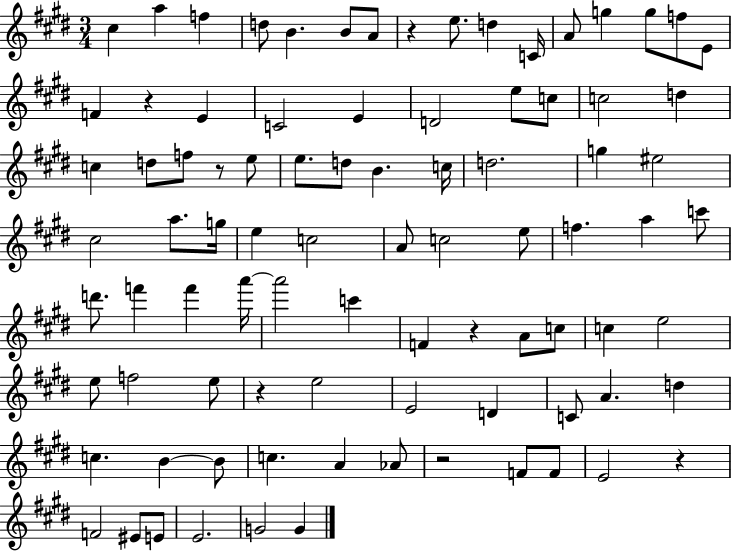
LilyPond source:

{
  \clef treble
  \numericTimeSignature
  \time 3/4
  \key e \major
  cis''4 a''4 f''4 | d''8 b'4. b'8 a'8 | r4 e''8. d''4 c'16 | a'8 g''4 g''8 f''8 e'8 | \break f'4 r4 e'4 | c'2 e'4 | d'2 e''8 c''8 | c''2 d''4 | \break c''4 d''8 f''8 r8 e''8 | e''8. d''8 b'4. c''16 | d''2. | g''4 eis''2 | \break cis''2 a''8. g''16 | e''4 c''2 | a'8 c''2 e''8 | f''4. a''4 c'''8 | \break d'''8. f'''4 f'''4 a'''16~ | a'''2 c'''4 | f'4 r4 a'8 c''8 | c''4 e''2 | \break e''8 f''2 e''8 | r4 e''2 | e'2 d'4 | c'8 a'4. d''4 | \break c''4. b'4~ b'8 | c''4. a'4 aes'8 | r2 f'8 f'8 | e'2 r4 | \break f'2 eis'8 e'8 | e'2. | g'2 g'4 | \bar "|."
}